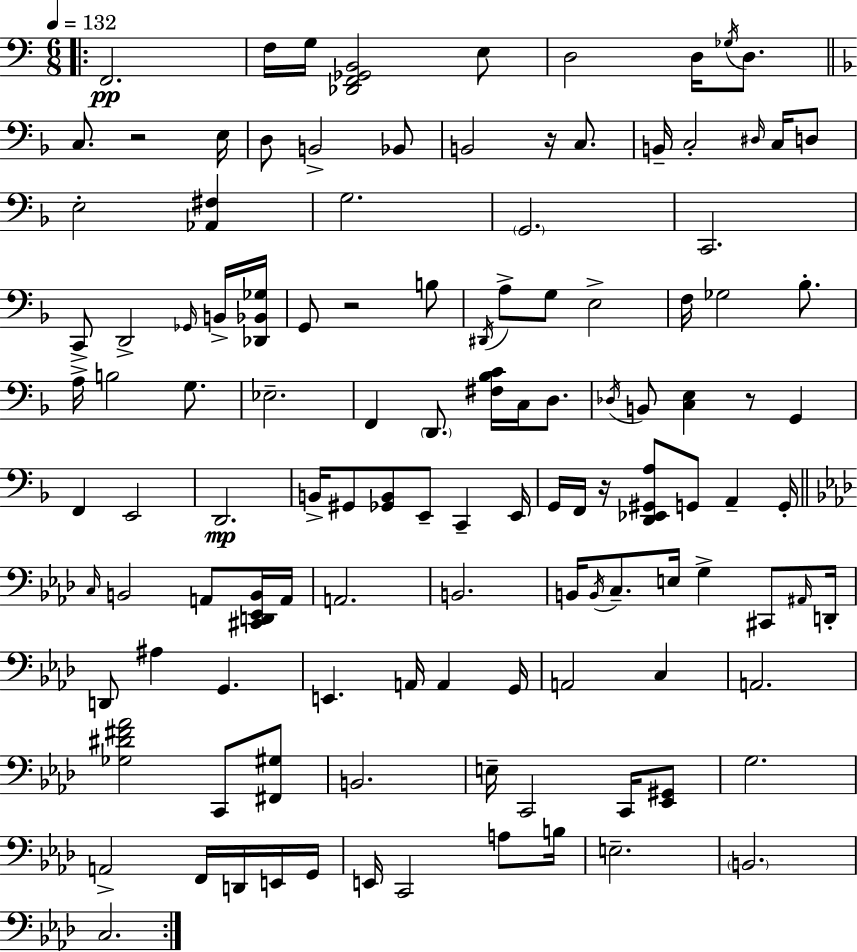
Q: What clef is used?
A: bass